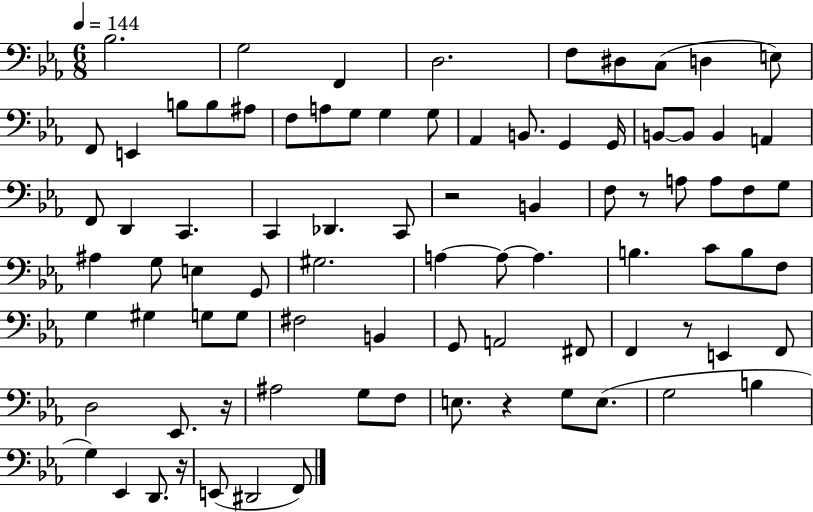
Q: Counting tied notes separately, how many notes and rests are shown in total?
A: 85